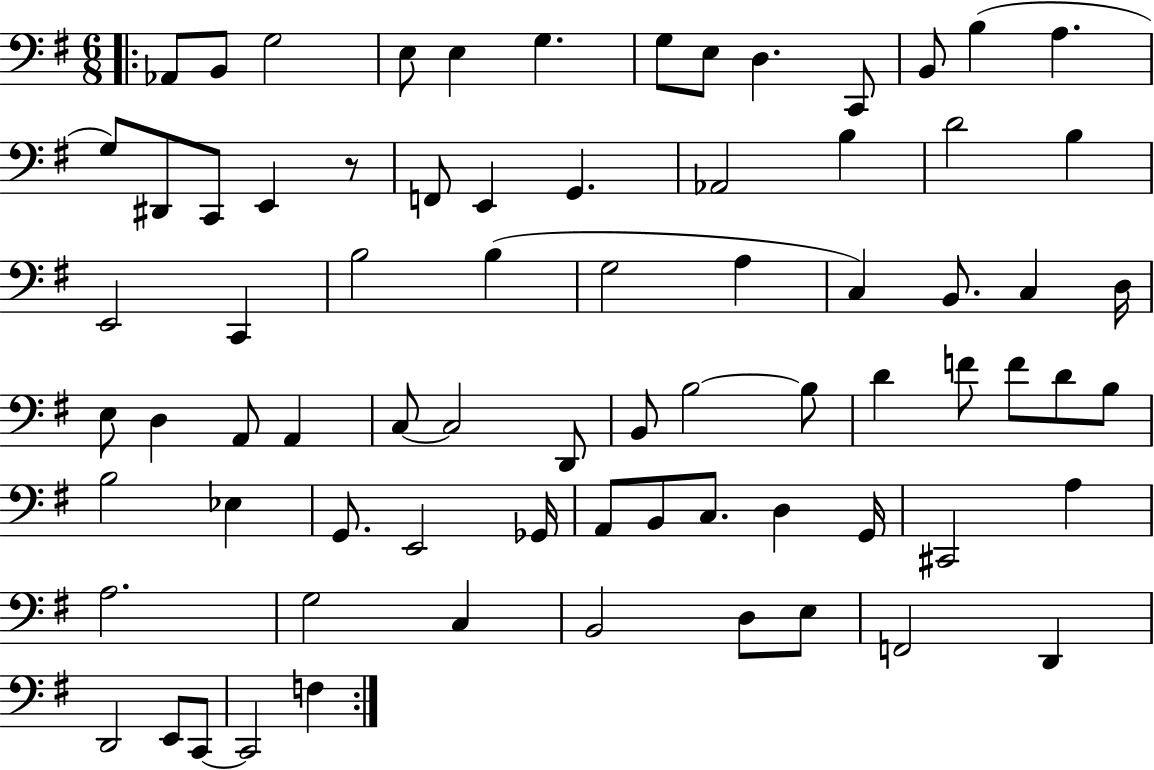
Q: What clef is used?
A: bass